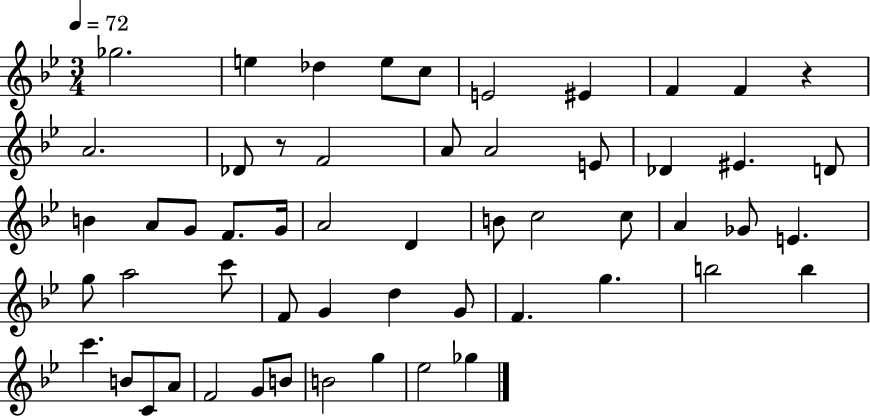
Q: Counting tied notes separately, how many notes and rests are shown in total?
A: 55